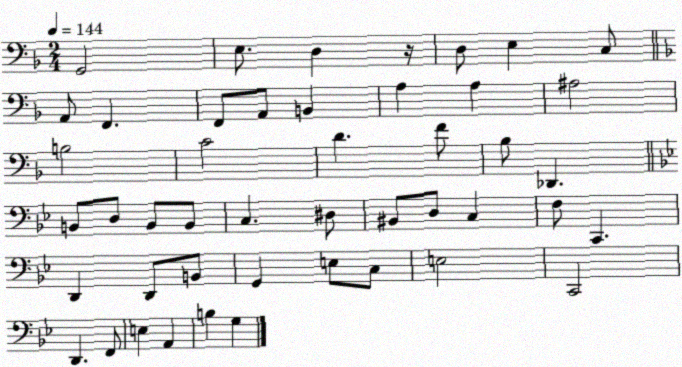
X:1
T:
M:2/4
L:1/8
Q:1/4=144
K:F clef=bass
G,,4 | E,3/2 D,2 z/2 | D, E,2 C, ||
K:F clef=bass
A,, F,,3 | F,, A,, =B,,2 | A,2 A,2 | ^A,4 |
=B,4 | C4 | D3 F | B, _D,,3 ||
K:Bb clef=bass
=B,, D, =B,, =B,, | C,3 ^D, | ^B,, D, C,2 | F, C,,3 |
D,,2 D,, =B,, | G,,2 =E, C, | =E,4 | C,,4 |
D,,3 F,, | =E,2 A,,2 | =B,2 G,2 |]